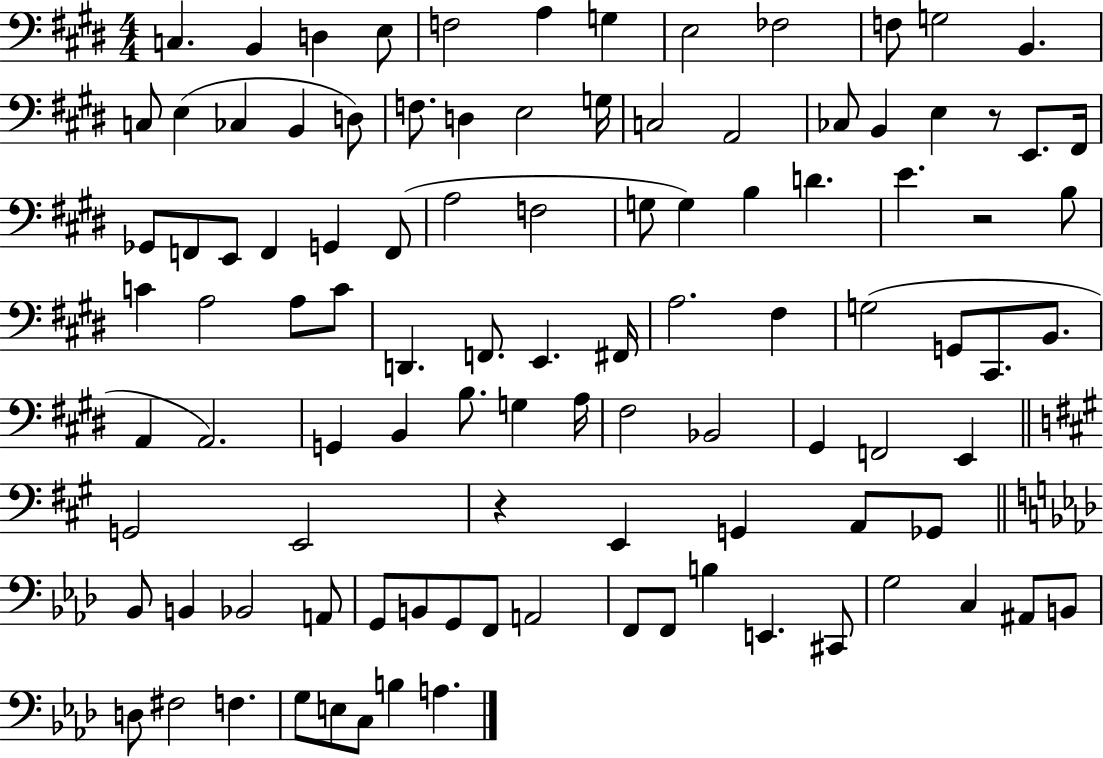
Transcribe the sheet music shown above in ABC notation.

X:1
T:
M:4/4
L:1/8
K:E clef=bass
=C,3 B,,2 =D,2 E, | =F,4 A,2 =G,2 | E,4 _F,4 | =F, =G,4 B,,3 |
=C, (E,2 _C,2 B,,2 =D,) | =F,3/2 =D,2 E,4 =G,/2 | =C,4 A,,4 | _C, B,,2 E,2 z E,,3/2 F,,/2 |
_G,, =F,, E,, =F,,2 =G,,2 (=F,, | A,4 =F,4 | =G, =G,2) B,2 =D3 | E3 z4 B, |
=C2 A,4 A, =C | =D,,3 =F,,3/2 E,,3 ^F,,/2 | A,6 F,2 | (=G,4 =G,, C,,3/2 B,,3/2 |
A,,2 A,,6) | =G,,2 B,,2 B,3/2 =G,2 A,/2 | F,4 _B,,4 | G,,2 =F,,4 E,,2 ||
K:A clef=bass
=G,,4 E,,4 | z2 E,,2 =G,,2 A,, _G,, ||
K:Ab clef=bass
B,, =B,,2 _B,,4 =A,, | G,, =B,, G,, F,, =A,,4 | F,, F,, =B,2 =E,,3 ^C,, | G,4 C,2 ^A,, =B,, |
=D, ^F,4 =F,3 | G, =E, C, =B,2 =A,3 |]